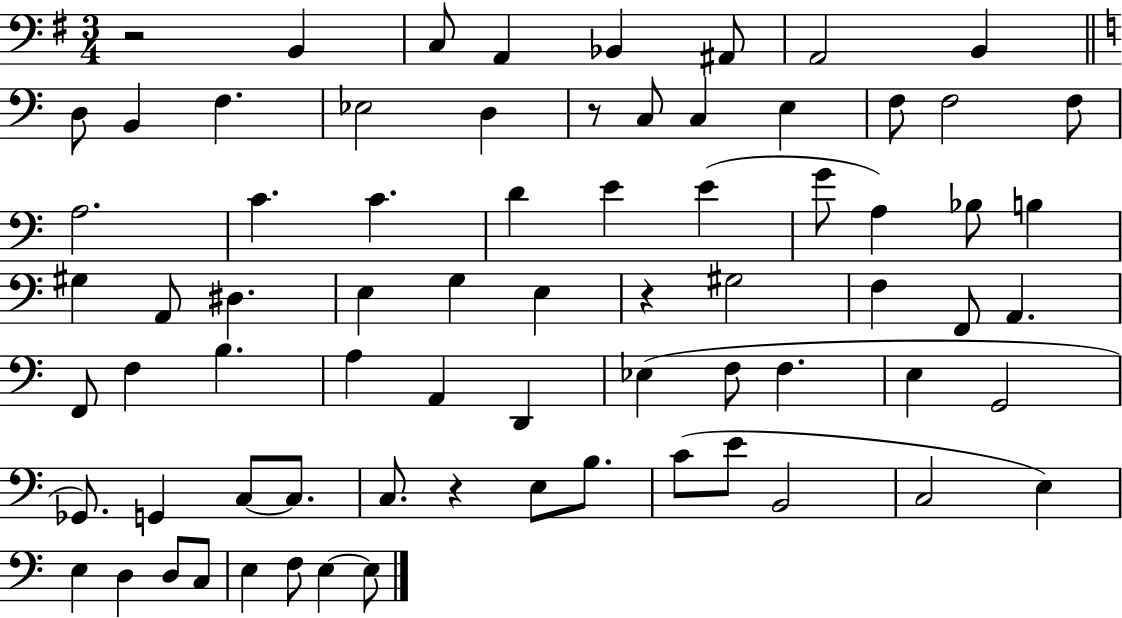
{
  \clef bass
  \numericTimeSignature
  \time 3/4
  \key g \major
  r2 b,4 | c8 a,4 bes,4 ais,8 | a,2 b,4 | \bar "||" \break \key c \major d8 b,4 f4. | ees2 d4 | r8 c8 c4 e4 | f8 f2 f8 | \break a2. | c'4. c'4. | d'4 e'4 e'4( | g'8 a4) bes8 b4 | \break gis4 a,8 dis4. | e4 g4 e4 | r4 gis2 | f4 f,8 a,4. | \break f,8 f4 b4. | a4 a,4 d,4 | ees4( f8 f4. | e4 g,2 | \break ges,8.) g,4 c8~ c8. | c8. r4 e8 b8. | c'8( e'8 b,2 | c2 e4) | \break e4 d4 d8 c8 | e4 f8 e4~ e8 | \bar "|."
}